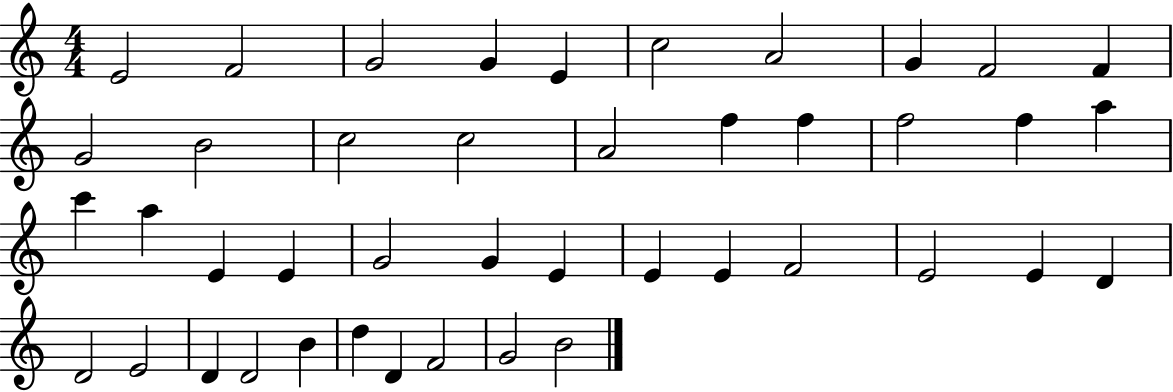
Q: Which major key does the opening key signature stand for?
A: C major